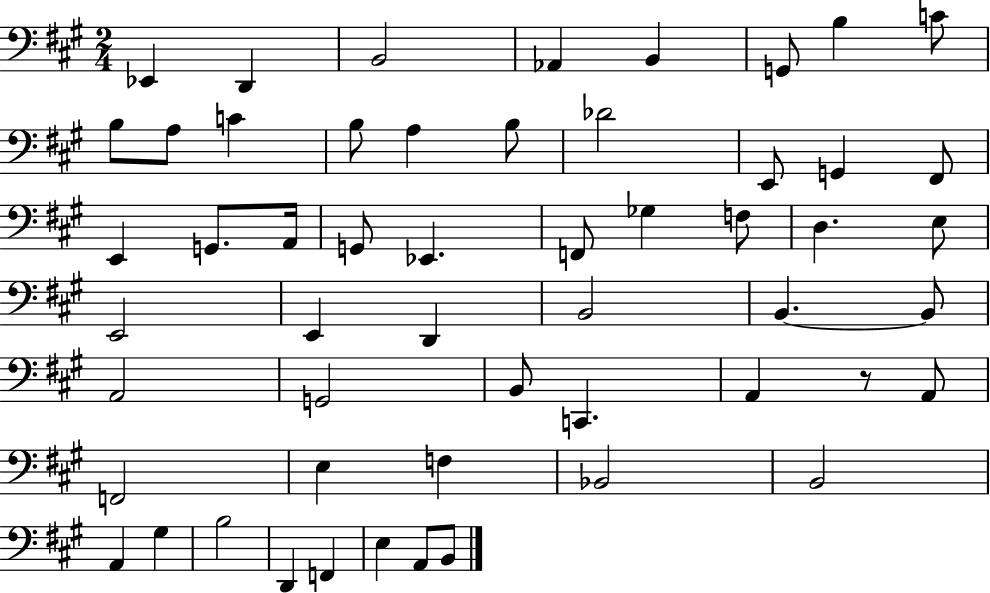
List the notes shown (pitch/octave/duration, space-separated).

Eb2/q D2/q B2/h Ab2/q B2/q G2/e B3/q C4/e B3/e A3/e C4/q B3/e A3/q B3/e Db4/h E2/e G2/q F#2/e E2/q G2/e. A2/s G2/e Eb2/q. F2/e Gb3/q F3/e D3/q. E3/e E2/h E2/q D2/q B2/h B2/q. B2/e A2/h G2/h B2/e C2/q. A2/q R/e A2/e F2/h E3/q F3/q Bb2/h B2/h A2/q G#3/q B3/h D2/q F2/q E3/q A2/e B2/e